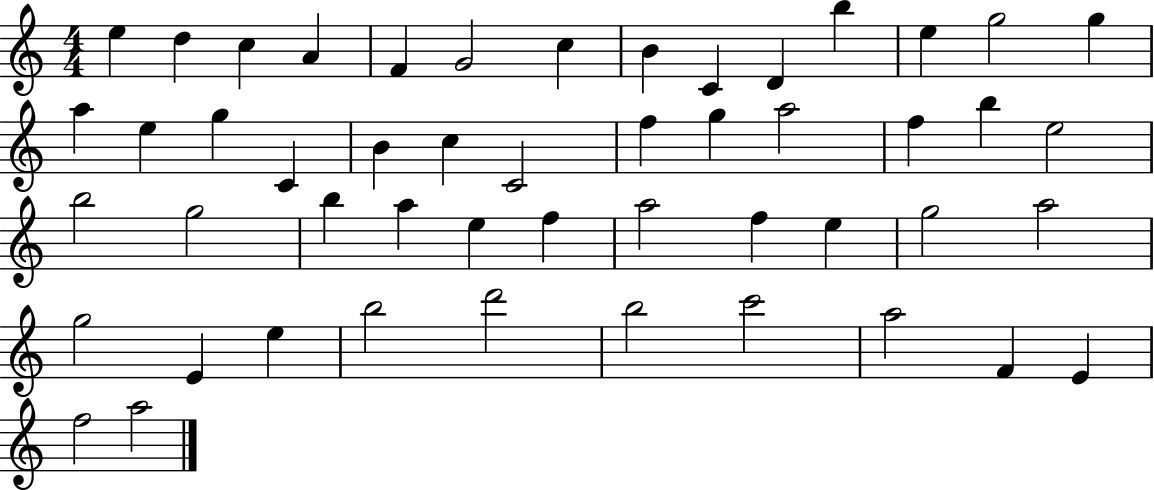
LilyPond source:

{
  \clef treble
  \numericTimeSignature
  \time 4/4
  \key c \major
  e''4 d''4 c''4 a'4 | f'4 g'2 c''4 | b'4 c'4 d'4 b''4 | e''4 g''2 g''4 | \break a''4 e''4 g''4 c'4 | b'4 c''4 c'2 | f''4 g''4 a''2 | f''4 b''4 e''2 | \break b''2 g''2 | b''4 a''4 e''4 f''4 | a''2 f''4 e''4 | g''2 a''2 | \break g''2 e'4 e''4 | b''2 d'''2 | b''2 c'''2 | a''2 f'4 e'4 | \break f''2 a''2 | \bar "|."
}